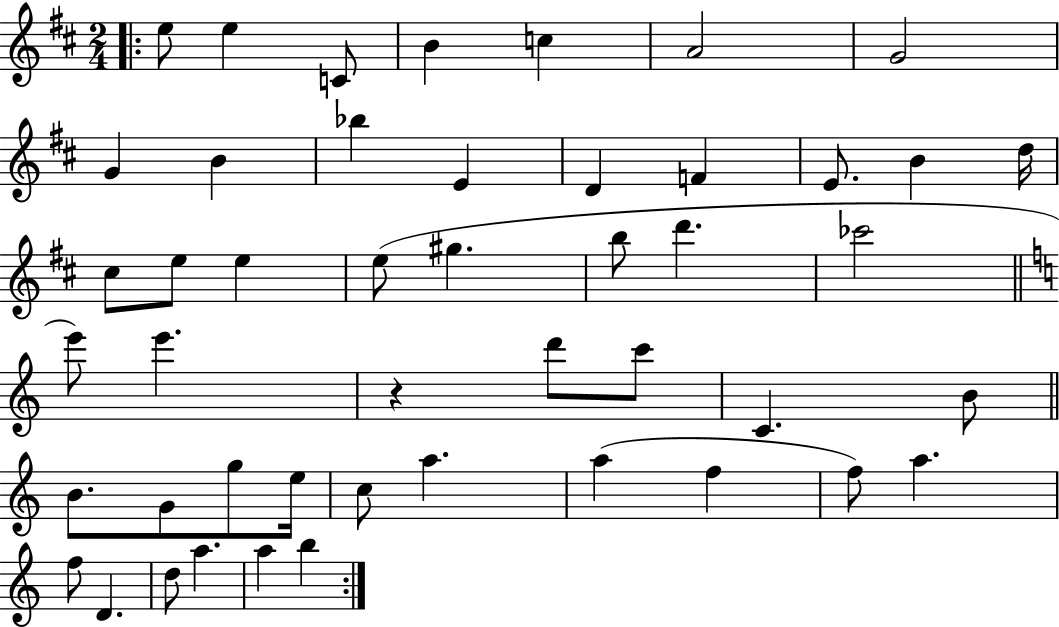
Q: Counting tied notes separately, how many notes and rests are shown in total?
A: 47